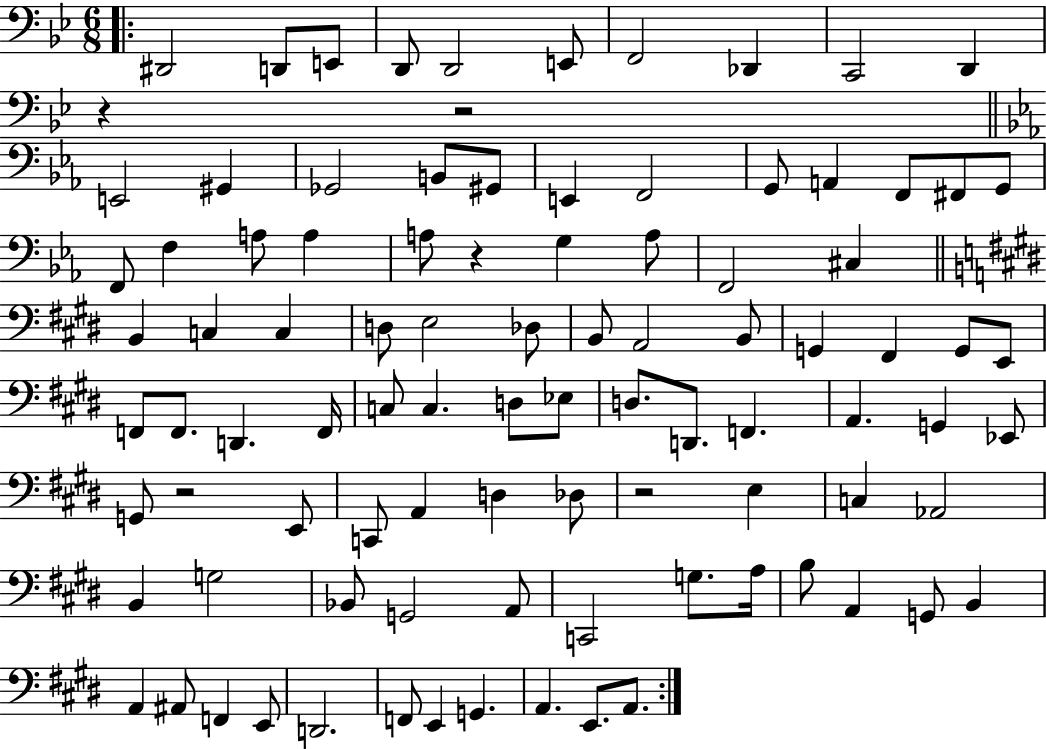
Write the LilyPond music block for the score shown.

{
  \clef bass
  \numericTimeSignature
  \time 6/8
  \key bes \major
  \repeat volta 2 { \bar ".|:" dis,2 d,8 e,8 | d,8 d,2 e,8 | f,2 des,4 | c,2 d,4 | \break r4 r2 | \bar "||" \break \key ees \major e,2 gis,4 | ges,2 b,8 gis,8 | e,4 f,2 | g,8 a,4 f,8 fis,8 g,8 | \break f,8 f4 a8 a4 | a8 r4 g4 a8 | f,2 cis4 | \bar "||" \break \key e \major b,4 c4 c4 | d8 e2 des8 | b,8 a,2 b,8 | g,4 fis,4 g,8 e,8 | \break f,8 f,8. d,4. f,16 | c8 c4. d8 ees8 | d8. d,8. f,4. | a,4. g,4 ees,8 | \break g,8 r2 e,8 | c,8 a,4 d4 des8 | r2 e4 | c4 aes,2 | \break b,4 g2 | bes,8 g,2 a,8 | c,2 g8. a16 | b8 a,4 g,8 b,4 | \break a,4 ais,8 f,4 e,8 | d,2. | f,8 e,4 g,4. | a,4. e,8. a,8. | \break }
}